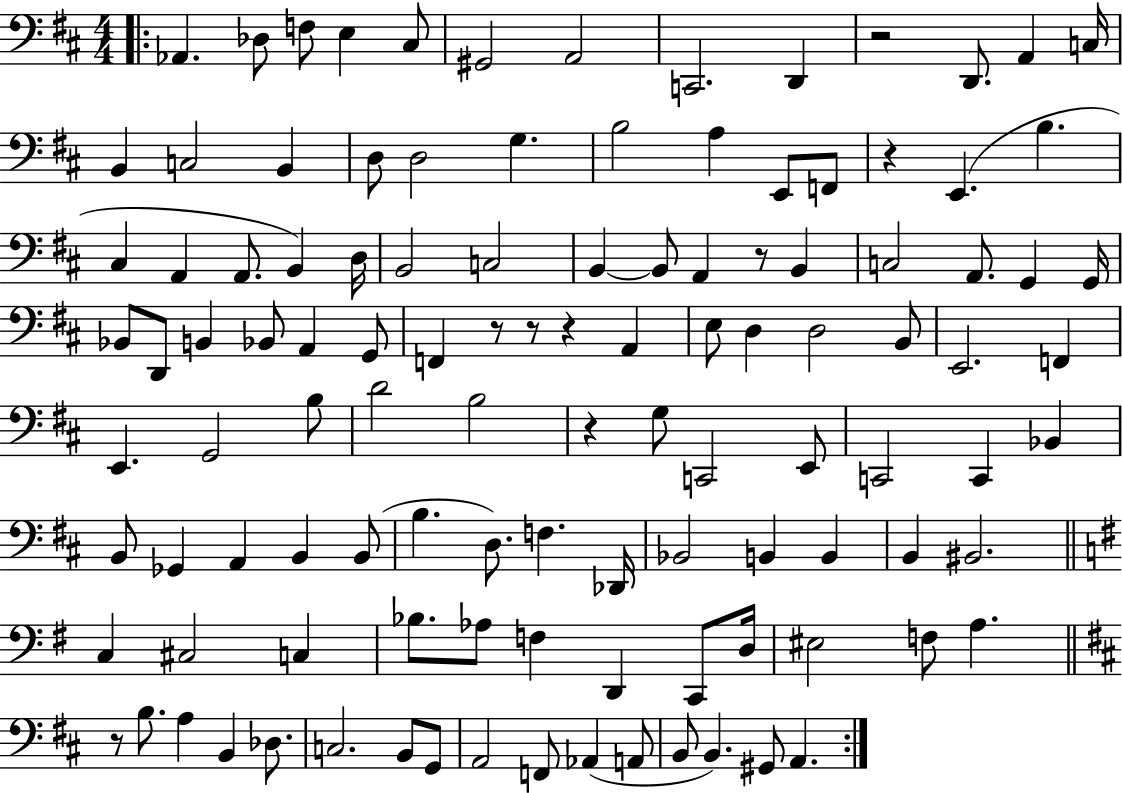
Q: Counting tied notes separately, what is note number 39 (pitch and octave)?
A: G2